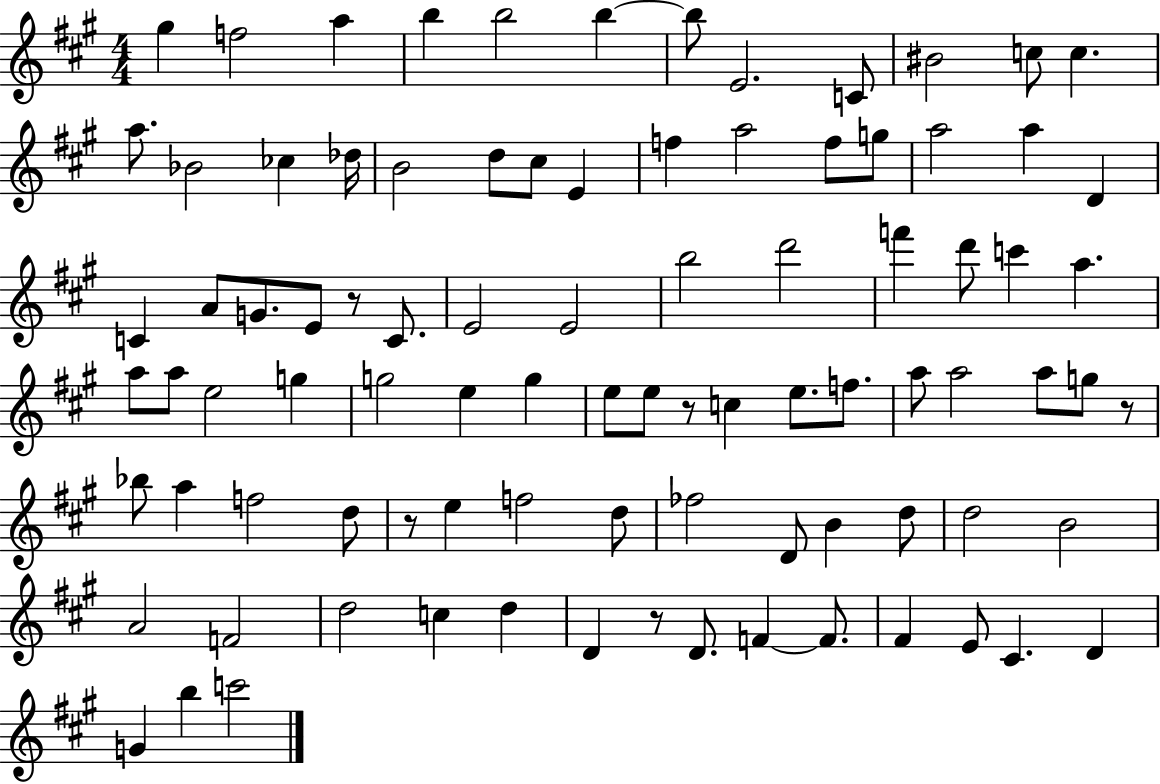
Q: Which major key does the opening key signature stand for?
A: A major